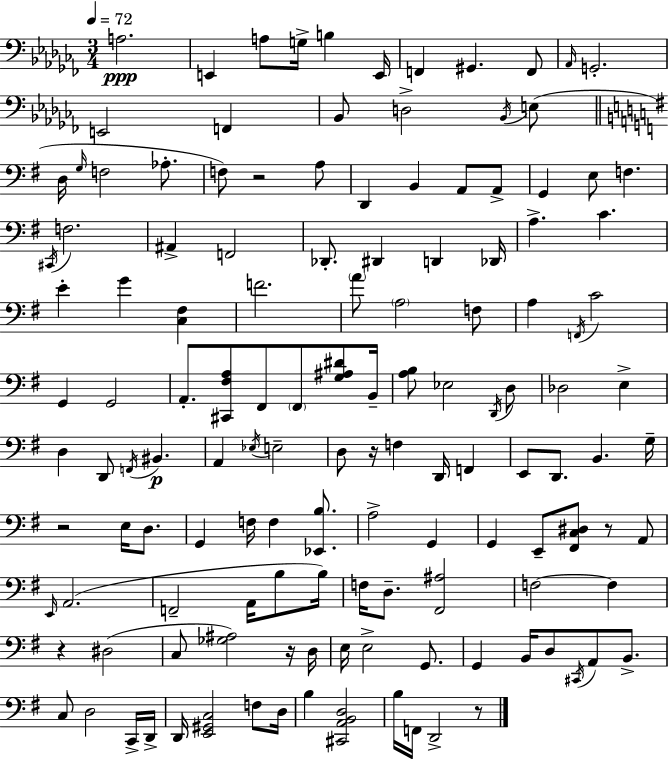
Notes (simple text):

A3/h. E2/q A3/e G3/s B3/q E2/s F2/q G#2/q. F2/e {Ab2/s} G2/h. E2/h F2/q Bb2/e D3/h {Bb2/s} E3/e D3/s {G3/s} F3/h Ab3/e. F3/e R/h A3/e D2/q B2/q A2/e A2/e G2/q E3/e F3/q. {C#2/s} F3/h. A#2/q F2/h Db2/e. D#2/q D2/q Db2/s A3/q. C4/q. E4/q G4/q [C3,F#3]/q F4/h. A4/e A3/h F3/e A3/q {F2/s} C4/h G2/q G2/h A2/e. [C#2,F#3,A3]/e F#2/e F#2/e [G3,A#3,D#4]/e B2/s [A3,B3]/e Eb3/h {D2/s} D3/e Db3/h E3/q D3/q D2/e {F2/s} B#2/q. A2/q {Eb3/s} E3/h D3/e R/s F3/q D2/s F2/q E2/e D2/e. B2/q. G3/s R/h E3/s D3/e. G2/q F3/s F3/q [Eb2,B3]/e. A3/h G2/q G2/q E2/e [F#2,C3,D#3]/e R/e A2/e {E2/s} A2/h. F2/h A2/s B3/e B3/s F3/s D3/e. [F#2,A#3]/h F3/h F3/q R/q D#3/h C3/e [Gb3,A#3]/h R/s D3/s E3/s E3/h G2/e. G2/q B2/s D3/e {C#2/s} A2/e B2/e. C3/e D3/h C2/s D2/s D2/s [E2,G#2,C3]/h F3/e D3/s B3/q [C#2,A2,B2,D3]/h B3/s F2/s D2/h R/e